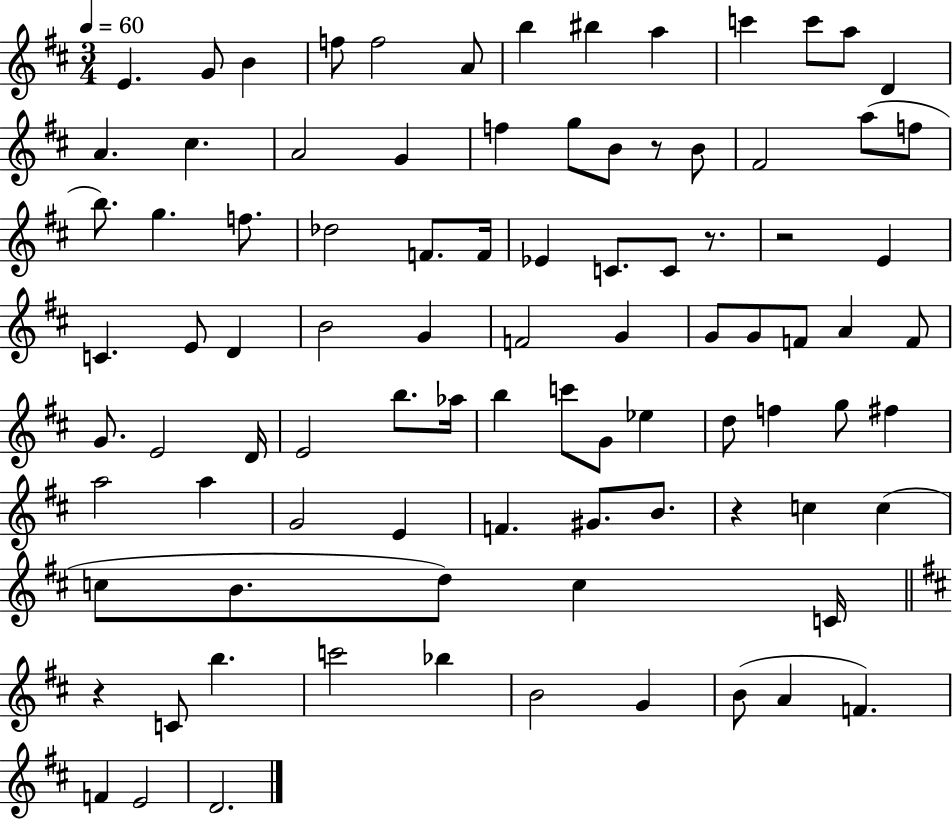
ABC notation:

X:1
T:
M:3/4
L:1/8
Q:1/4=60
K:D
E3 G B2 | =f =f4 A | b2 ^b2 a2 | =c'2 =c' a D2 |
A3 c3 | A4 G2 | =f2 g B z B | F4 (a =f |
b3/2) g3 =f3/2 | _d4 =F3/2 =F/2 | _E2 =C3/2 =C z3/2 | z4 E2 |
=C3 E D2 | B4 G2 | =F4 G2 | G G =F A2 =F |
G3/2 E4 D/2 | E4 b3/2 _a/2 | b2 =c' G _e2 | d =f2 g ^f2 |
a4 a2 | G4 E2 | =F3 ^G3/2 B3/2 | z2 =c2 (=c2 |
=c B3/2 d) =c2 =C/2 ||
K:Bm
z2 =C b3 | =c'4 _b2 | B4 G2 | (B A2 =F3) |
=F2 E4 | D6 |]